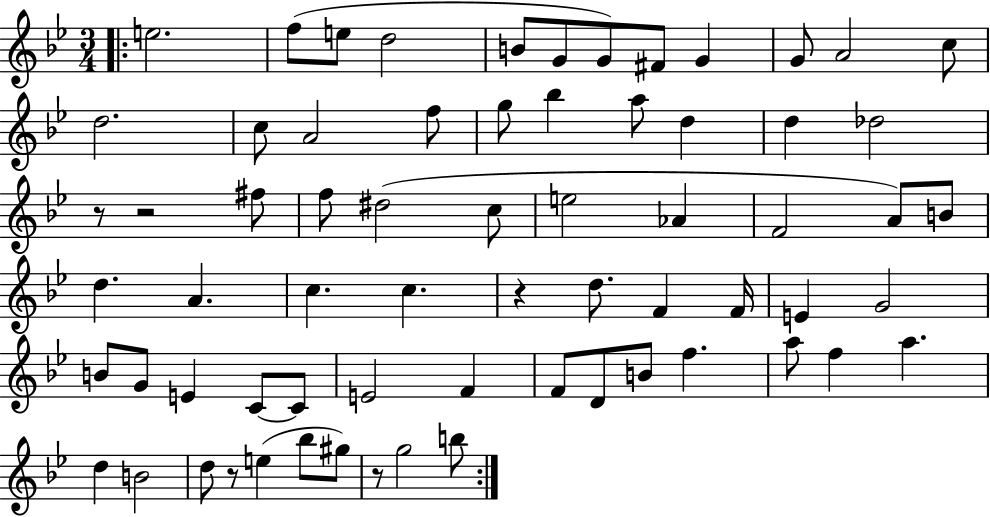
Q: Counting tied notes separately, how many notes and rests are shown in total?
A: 67